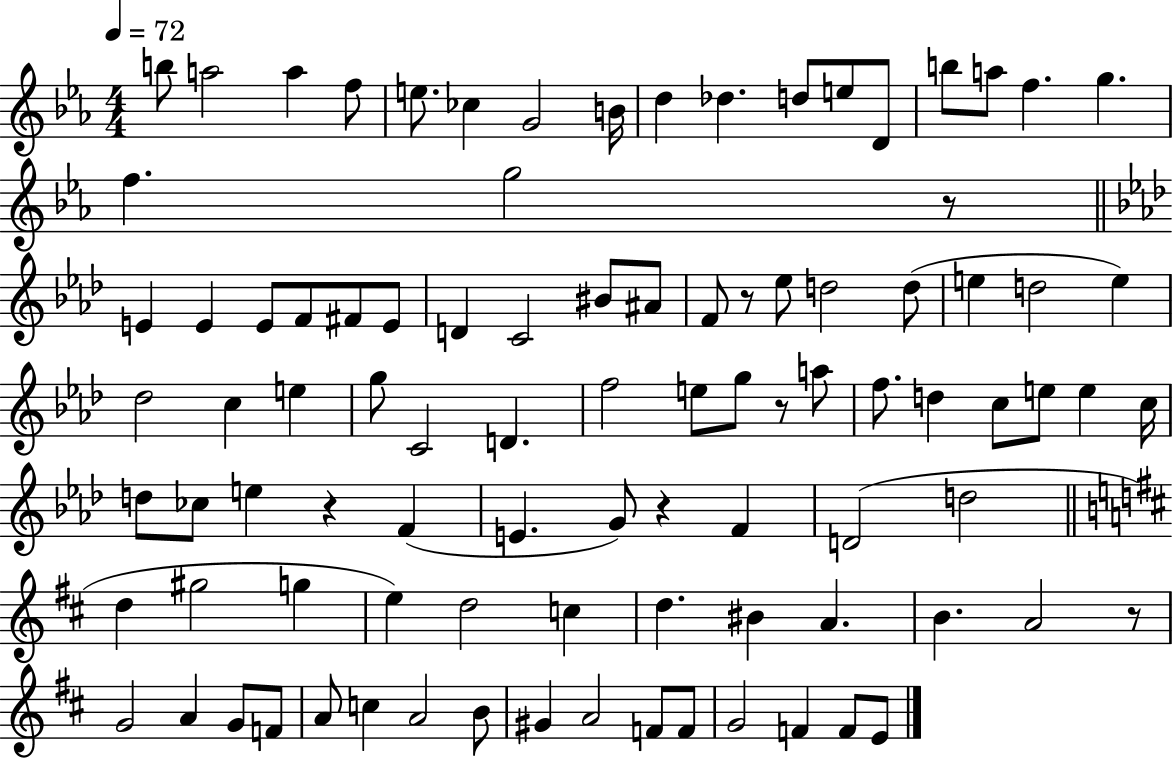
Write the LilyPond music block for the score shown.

{
  \clef treble
  \numericTimeSignature
  \time 4/4
  \key ees \major
  \tempo 4 = 72
  b''8 a''2 a''4 f''8 | e''8. ces''4 g'2 b'16 | d''4 des''4. d''8 e''8 d'8 | b''8 a''8 f''4. g''4. | \break f''4. g''2 r8 | \bar "||" \break \key f \minor e'4 e'4 e'8 f'8 fis'8 e'8 | d'4 c'2 bis'8 ais'8 | f'8 r8 ees''8 d''2 d''8( | e''4 d''2 e''4) | \break des''2 c''4 e''4 | g''8 c'2 d'4. | f''2 e''8 g''8 r8 a''8 | f''8. d''4 c''8 e''8 e''4 c''16 | \break d''8 ces''8 e''4 r4 f'4( | e'4. g'8) r4 f'4 | d'2( d''2 | \bar "||" \break \key d \major d''4 gis''2 g''4 | e''4) d''2 c''4 | d''4. bis'4 a'4. | b'4. a'2 r8 | \break g'2 a'4 g'8 f'8 | a'8 c''4 a'2 b'8 | gis'4 a'2 f'8 f'8 | g'2 f'4 f'8 e'8 | \break \bar "|."
}